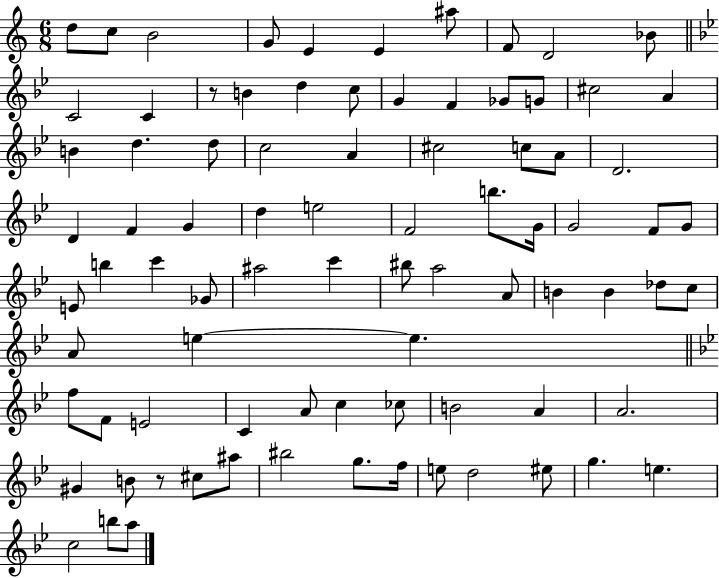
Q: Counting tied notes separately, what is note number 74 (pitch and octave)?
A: F5